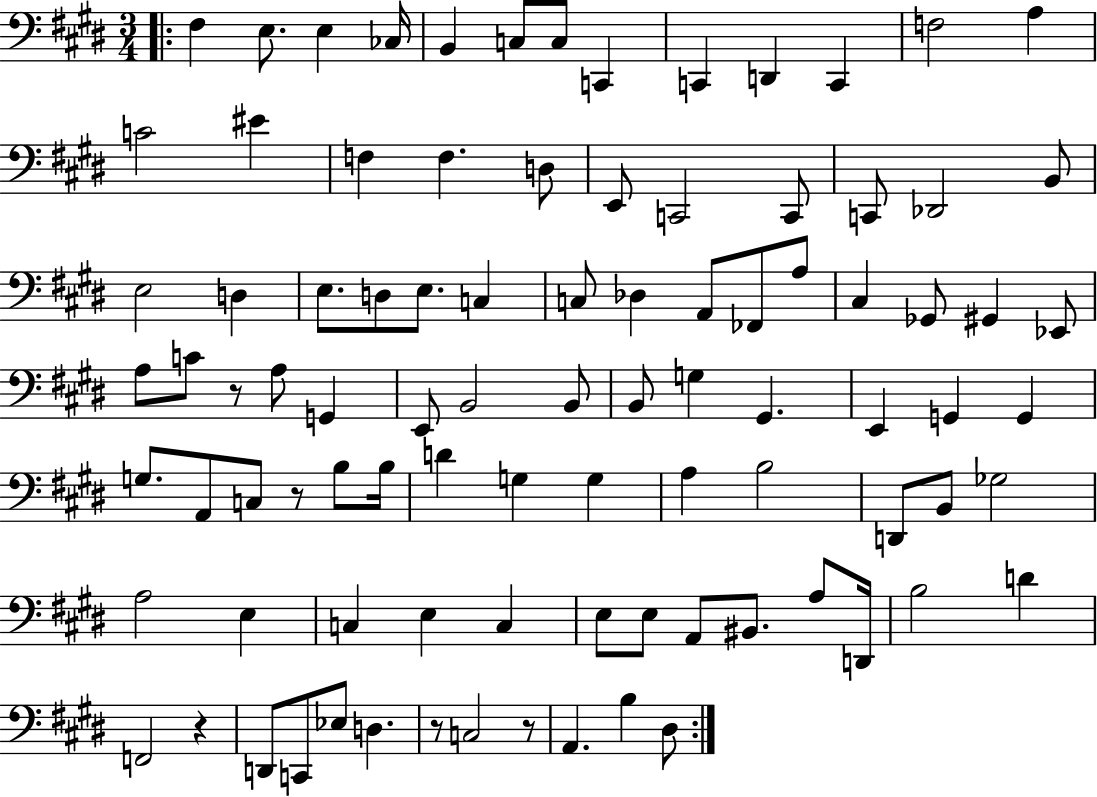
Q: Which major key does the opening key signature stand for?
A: E major